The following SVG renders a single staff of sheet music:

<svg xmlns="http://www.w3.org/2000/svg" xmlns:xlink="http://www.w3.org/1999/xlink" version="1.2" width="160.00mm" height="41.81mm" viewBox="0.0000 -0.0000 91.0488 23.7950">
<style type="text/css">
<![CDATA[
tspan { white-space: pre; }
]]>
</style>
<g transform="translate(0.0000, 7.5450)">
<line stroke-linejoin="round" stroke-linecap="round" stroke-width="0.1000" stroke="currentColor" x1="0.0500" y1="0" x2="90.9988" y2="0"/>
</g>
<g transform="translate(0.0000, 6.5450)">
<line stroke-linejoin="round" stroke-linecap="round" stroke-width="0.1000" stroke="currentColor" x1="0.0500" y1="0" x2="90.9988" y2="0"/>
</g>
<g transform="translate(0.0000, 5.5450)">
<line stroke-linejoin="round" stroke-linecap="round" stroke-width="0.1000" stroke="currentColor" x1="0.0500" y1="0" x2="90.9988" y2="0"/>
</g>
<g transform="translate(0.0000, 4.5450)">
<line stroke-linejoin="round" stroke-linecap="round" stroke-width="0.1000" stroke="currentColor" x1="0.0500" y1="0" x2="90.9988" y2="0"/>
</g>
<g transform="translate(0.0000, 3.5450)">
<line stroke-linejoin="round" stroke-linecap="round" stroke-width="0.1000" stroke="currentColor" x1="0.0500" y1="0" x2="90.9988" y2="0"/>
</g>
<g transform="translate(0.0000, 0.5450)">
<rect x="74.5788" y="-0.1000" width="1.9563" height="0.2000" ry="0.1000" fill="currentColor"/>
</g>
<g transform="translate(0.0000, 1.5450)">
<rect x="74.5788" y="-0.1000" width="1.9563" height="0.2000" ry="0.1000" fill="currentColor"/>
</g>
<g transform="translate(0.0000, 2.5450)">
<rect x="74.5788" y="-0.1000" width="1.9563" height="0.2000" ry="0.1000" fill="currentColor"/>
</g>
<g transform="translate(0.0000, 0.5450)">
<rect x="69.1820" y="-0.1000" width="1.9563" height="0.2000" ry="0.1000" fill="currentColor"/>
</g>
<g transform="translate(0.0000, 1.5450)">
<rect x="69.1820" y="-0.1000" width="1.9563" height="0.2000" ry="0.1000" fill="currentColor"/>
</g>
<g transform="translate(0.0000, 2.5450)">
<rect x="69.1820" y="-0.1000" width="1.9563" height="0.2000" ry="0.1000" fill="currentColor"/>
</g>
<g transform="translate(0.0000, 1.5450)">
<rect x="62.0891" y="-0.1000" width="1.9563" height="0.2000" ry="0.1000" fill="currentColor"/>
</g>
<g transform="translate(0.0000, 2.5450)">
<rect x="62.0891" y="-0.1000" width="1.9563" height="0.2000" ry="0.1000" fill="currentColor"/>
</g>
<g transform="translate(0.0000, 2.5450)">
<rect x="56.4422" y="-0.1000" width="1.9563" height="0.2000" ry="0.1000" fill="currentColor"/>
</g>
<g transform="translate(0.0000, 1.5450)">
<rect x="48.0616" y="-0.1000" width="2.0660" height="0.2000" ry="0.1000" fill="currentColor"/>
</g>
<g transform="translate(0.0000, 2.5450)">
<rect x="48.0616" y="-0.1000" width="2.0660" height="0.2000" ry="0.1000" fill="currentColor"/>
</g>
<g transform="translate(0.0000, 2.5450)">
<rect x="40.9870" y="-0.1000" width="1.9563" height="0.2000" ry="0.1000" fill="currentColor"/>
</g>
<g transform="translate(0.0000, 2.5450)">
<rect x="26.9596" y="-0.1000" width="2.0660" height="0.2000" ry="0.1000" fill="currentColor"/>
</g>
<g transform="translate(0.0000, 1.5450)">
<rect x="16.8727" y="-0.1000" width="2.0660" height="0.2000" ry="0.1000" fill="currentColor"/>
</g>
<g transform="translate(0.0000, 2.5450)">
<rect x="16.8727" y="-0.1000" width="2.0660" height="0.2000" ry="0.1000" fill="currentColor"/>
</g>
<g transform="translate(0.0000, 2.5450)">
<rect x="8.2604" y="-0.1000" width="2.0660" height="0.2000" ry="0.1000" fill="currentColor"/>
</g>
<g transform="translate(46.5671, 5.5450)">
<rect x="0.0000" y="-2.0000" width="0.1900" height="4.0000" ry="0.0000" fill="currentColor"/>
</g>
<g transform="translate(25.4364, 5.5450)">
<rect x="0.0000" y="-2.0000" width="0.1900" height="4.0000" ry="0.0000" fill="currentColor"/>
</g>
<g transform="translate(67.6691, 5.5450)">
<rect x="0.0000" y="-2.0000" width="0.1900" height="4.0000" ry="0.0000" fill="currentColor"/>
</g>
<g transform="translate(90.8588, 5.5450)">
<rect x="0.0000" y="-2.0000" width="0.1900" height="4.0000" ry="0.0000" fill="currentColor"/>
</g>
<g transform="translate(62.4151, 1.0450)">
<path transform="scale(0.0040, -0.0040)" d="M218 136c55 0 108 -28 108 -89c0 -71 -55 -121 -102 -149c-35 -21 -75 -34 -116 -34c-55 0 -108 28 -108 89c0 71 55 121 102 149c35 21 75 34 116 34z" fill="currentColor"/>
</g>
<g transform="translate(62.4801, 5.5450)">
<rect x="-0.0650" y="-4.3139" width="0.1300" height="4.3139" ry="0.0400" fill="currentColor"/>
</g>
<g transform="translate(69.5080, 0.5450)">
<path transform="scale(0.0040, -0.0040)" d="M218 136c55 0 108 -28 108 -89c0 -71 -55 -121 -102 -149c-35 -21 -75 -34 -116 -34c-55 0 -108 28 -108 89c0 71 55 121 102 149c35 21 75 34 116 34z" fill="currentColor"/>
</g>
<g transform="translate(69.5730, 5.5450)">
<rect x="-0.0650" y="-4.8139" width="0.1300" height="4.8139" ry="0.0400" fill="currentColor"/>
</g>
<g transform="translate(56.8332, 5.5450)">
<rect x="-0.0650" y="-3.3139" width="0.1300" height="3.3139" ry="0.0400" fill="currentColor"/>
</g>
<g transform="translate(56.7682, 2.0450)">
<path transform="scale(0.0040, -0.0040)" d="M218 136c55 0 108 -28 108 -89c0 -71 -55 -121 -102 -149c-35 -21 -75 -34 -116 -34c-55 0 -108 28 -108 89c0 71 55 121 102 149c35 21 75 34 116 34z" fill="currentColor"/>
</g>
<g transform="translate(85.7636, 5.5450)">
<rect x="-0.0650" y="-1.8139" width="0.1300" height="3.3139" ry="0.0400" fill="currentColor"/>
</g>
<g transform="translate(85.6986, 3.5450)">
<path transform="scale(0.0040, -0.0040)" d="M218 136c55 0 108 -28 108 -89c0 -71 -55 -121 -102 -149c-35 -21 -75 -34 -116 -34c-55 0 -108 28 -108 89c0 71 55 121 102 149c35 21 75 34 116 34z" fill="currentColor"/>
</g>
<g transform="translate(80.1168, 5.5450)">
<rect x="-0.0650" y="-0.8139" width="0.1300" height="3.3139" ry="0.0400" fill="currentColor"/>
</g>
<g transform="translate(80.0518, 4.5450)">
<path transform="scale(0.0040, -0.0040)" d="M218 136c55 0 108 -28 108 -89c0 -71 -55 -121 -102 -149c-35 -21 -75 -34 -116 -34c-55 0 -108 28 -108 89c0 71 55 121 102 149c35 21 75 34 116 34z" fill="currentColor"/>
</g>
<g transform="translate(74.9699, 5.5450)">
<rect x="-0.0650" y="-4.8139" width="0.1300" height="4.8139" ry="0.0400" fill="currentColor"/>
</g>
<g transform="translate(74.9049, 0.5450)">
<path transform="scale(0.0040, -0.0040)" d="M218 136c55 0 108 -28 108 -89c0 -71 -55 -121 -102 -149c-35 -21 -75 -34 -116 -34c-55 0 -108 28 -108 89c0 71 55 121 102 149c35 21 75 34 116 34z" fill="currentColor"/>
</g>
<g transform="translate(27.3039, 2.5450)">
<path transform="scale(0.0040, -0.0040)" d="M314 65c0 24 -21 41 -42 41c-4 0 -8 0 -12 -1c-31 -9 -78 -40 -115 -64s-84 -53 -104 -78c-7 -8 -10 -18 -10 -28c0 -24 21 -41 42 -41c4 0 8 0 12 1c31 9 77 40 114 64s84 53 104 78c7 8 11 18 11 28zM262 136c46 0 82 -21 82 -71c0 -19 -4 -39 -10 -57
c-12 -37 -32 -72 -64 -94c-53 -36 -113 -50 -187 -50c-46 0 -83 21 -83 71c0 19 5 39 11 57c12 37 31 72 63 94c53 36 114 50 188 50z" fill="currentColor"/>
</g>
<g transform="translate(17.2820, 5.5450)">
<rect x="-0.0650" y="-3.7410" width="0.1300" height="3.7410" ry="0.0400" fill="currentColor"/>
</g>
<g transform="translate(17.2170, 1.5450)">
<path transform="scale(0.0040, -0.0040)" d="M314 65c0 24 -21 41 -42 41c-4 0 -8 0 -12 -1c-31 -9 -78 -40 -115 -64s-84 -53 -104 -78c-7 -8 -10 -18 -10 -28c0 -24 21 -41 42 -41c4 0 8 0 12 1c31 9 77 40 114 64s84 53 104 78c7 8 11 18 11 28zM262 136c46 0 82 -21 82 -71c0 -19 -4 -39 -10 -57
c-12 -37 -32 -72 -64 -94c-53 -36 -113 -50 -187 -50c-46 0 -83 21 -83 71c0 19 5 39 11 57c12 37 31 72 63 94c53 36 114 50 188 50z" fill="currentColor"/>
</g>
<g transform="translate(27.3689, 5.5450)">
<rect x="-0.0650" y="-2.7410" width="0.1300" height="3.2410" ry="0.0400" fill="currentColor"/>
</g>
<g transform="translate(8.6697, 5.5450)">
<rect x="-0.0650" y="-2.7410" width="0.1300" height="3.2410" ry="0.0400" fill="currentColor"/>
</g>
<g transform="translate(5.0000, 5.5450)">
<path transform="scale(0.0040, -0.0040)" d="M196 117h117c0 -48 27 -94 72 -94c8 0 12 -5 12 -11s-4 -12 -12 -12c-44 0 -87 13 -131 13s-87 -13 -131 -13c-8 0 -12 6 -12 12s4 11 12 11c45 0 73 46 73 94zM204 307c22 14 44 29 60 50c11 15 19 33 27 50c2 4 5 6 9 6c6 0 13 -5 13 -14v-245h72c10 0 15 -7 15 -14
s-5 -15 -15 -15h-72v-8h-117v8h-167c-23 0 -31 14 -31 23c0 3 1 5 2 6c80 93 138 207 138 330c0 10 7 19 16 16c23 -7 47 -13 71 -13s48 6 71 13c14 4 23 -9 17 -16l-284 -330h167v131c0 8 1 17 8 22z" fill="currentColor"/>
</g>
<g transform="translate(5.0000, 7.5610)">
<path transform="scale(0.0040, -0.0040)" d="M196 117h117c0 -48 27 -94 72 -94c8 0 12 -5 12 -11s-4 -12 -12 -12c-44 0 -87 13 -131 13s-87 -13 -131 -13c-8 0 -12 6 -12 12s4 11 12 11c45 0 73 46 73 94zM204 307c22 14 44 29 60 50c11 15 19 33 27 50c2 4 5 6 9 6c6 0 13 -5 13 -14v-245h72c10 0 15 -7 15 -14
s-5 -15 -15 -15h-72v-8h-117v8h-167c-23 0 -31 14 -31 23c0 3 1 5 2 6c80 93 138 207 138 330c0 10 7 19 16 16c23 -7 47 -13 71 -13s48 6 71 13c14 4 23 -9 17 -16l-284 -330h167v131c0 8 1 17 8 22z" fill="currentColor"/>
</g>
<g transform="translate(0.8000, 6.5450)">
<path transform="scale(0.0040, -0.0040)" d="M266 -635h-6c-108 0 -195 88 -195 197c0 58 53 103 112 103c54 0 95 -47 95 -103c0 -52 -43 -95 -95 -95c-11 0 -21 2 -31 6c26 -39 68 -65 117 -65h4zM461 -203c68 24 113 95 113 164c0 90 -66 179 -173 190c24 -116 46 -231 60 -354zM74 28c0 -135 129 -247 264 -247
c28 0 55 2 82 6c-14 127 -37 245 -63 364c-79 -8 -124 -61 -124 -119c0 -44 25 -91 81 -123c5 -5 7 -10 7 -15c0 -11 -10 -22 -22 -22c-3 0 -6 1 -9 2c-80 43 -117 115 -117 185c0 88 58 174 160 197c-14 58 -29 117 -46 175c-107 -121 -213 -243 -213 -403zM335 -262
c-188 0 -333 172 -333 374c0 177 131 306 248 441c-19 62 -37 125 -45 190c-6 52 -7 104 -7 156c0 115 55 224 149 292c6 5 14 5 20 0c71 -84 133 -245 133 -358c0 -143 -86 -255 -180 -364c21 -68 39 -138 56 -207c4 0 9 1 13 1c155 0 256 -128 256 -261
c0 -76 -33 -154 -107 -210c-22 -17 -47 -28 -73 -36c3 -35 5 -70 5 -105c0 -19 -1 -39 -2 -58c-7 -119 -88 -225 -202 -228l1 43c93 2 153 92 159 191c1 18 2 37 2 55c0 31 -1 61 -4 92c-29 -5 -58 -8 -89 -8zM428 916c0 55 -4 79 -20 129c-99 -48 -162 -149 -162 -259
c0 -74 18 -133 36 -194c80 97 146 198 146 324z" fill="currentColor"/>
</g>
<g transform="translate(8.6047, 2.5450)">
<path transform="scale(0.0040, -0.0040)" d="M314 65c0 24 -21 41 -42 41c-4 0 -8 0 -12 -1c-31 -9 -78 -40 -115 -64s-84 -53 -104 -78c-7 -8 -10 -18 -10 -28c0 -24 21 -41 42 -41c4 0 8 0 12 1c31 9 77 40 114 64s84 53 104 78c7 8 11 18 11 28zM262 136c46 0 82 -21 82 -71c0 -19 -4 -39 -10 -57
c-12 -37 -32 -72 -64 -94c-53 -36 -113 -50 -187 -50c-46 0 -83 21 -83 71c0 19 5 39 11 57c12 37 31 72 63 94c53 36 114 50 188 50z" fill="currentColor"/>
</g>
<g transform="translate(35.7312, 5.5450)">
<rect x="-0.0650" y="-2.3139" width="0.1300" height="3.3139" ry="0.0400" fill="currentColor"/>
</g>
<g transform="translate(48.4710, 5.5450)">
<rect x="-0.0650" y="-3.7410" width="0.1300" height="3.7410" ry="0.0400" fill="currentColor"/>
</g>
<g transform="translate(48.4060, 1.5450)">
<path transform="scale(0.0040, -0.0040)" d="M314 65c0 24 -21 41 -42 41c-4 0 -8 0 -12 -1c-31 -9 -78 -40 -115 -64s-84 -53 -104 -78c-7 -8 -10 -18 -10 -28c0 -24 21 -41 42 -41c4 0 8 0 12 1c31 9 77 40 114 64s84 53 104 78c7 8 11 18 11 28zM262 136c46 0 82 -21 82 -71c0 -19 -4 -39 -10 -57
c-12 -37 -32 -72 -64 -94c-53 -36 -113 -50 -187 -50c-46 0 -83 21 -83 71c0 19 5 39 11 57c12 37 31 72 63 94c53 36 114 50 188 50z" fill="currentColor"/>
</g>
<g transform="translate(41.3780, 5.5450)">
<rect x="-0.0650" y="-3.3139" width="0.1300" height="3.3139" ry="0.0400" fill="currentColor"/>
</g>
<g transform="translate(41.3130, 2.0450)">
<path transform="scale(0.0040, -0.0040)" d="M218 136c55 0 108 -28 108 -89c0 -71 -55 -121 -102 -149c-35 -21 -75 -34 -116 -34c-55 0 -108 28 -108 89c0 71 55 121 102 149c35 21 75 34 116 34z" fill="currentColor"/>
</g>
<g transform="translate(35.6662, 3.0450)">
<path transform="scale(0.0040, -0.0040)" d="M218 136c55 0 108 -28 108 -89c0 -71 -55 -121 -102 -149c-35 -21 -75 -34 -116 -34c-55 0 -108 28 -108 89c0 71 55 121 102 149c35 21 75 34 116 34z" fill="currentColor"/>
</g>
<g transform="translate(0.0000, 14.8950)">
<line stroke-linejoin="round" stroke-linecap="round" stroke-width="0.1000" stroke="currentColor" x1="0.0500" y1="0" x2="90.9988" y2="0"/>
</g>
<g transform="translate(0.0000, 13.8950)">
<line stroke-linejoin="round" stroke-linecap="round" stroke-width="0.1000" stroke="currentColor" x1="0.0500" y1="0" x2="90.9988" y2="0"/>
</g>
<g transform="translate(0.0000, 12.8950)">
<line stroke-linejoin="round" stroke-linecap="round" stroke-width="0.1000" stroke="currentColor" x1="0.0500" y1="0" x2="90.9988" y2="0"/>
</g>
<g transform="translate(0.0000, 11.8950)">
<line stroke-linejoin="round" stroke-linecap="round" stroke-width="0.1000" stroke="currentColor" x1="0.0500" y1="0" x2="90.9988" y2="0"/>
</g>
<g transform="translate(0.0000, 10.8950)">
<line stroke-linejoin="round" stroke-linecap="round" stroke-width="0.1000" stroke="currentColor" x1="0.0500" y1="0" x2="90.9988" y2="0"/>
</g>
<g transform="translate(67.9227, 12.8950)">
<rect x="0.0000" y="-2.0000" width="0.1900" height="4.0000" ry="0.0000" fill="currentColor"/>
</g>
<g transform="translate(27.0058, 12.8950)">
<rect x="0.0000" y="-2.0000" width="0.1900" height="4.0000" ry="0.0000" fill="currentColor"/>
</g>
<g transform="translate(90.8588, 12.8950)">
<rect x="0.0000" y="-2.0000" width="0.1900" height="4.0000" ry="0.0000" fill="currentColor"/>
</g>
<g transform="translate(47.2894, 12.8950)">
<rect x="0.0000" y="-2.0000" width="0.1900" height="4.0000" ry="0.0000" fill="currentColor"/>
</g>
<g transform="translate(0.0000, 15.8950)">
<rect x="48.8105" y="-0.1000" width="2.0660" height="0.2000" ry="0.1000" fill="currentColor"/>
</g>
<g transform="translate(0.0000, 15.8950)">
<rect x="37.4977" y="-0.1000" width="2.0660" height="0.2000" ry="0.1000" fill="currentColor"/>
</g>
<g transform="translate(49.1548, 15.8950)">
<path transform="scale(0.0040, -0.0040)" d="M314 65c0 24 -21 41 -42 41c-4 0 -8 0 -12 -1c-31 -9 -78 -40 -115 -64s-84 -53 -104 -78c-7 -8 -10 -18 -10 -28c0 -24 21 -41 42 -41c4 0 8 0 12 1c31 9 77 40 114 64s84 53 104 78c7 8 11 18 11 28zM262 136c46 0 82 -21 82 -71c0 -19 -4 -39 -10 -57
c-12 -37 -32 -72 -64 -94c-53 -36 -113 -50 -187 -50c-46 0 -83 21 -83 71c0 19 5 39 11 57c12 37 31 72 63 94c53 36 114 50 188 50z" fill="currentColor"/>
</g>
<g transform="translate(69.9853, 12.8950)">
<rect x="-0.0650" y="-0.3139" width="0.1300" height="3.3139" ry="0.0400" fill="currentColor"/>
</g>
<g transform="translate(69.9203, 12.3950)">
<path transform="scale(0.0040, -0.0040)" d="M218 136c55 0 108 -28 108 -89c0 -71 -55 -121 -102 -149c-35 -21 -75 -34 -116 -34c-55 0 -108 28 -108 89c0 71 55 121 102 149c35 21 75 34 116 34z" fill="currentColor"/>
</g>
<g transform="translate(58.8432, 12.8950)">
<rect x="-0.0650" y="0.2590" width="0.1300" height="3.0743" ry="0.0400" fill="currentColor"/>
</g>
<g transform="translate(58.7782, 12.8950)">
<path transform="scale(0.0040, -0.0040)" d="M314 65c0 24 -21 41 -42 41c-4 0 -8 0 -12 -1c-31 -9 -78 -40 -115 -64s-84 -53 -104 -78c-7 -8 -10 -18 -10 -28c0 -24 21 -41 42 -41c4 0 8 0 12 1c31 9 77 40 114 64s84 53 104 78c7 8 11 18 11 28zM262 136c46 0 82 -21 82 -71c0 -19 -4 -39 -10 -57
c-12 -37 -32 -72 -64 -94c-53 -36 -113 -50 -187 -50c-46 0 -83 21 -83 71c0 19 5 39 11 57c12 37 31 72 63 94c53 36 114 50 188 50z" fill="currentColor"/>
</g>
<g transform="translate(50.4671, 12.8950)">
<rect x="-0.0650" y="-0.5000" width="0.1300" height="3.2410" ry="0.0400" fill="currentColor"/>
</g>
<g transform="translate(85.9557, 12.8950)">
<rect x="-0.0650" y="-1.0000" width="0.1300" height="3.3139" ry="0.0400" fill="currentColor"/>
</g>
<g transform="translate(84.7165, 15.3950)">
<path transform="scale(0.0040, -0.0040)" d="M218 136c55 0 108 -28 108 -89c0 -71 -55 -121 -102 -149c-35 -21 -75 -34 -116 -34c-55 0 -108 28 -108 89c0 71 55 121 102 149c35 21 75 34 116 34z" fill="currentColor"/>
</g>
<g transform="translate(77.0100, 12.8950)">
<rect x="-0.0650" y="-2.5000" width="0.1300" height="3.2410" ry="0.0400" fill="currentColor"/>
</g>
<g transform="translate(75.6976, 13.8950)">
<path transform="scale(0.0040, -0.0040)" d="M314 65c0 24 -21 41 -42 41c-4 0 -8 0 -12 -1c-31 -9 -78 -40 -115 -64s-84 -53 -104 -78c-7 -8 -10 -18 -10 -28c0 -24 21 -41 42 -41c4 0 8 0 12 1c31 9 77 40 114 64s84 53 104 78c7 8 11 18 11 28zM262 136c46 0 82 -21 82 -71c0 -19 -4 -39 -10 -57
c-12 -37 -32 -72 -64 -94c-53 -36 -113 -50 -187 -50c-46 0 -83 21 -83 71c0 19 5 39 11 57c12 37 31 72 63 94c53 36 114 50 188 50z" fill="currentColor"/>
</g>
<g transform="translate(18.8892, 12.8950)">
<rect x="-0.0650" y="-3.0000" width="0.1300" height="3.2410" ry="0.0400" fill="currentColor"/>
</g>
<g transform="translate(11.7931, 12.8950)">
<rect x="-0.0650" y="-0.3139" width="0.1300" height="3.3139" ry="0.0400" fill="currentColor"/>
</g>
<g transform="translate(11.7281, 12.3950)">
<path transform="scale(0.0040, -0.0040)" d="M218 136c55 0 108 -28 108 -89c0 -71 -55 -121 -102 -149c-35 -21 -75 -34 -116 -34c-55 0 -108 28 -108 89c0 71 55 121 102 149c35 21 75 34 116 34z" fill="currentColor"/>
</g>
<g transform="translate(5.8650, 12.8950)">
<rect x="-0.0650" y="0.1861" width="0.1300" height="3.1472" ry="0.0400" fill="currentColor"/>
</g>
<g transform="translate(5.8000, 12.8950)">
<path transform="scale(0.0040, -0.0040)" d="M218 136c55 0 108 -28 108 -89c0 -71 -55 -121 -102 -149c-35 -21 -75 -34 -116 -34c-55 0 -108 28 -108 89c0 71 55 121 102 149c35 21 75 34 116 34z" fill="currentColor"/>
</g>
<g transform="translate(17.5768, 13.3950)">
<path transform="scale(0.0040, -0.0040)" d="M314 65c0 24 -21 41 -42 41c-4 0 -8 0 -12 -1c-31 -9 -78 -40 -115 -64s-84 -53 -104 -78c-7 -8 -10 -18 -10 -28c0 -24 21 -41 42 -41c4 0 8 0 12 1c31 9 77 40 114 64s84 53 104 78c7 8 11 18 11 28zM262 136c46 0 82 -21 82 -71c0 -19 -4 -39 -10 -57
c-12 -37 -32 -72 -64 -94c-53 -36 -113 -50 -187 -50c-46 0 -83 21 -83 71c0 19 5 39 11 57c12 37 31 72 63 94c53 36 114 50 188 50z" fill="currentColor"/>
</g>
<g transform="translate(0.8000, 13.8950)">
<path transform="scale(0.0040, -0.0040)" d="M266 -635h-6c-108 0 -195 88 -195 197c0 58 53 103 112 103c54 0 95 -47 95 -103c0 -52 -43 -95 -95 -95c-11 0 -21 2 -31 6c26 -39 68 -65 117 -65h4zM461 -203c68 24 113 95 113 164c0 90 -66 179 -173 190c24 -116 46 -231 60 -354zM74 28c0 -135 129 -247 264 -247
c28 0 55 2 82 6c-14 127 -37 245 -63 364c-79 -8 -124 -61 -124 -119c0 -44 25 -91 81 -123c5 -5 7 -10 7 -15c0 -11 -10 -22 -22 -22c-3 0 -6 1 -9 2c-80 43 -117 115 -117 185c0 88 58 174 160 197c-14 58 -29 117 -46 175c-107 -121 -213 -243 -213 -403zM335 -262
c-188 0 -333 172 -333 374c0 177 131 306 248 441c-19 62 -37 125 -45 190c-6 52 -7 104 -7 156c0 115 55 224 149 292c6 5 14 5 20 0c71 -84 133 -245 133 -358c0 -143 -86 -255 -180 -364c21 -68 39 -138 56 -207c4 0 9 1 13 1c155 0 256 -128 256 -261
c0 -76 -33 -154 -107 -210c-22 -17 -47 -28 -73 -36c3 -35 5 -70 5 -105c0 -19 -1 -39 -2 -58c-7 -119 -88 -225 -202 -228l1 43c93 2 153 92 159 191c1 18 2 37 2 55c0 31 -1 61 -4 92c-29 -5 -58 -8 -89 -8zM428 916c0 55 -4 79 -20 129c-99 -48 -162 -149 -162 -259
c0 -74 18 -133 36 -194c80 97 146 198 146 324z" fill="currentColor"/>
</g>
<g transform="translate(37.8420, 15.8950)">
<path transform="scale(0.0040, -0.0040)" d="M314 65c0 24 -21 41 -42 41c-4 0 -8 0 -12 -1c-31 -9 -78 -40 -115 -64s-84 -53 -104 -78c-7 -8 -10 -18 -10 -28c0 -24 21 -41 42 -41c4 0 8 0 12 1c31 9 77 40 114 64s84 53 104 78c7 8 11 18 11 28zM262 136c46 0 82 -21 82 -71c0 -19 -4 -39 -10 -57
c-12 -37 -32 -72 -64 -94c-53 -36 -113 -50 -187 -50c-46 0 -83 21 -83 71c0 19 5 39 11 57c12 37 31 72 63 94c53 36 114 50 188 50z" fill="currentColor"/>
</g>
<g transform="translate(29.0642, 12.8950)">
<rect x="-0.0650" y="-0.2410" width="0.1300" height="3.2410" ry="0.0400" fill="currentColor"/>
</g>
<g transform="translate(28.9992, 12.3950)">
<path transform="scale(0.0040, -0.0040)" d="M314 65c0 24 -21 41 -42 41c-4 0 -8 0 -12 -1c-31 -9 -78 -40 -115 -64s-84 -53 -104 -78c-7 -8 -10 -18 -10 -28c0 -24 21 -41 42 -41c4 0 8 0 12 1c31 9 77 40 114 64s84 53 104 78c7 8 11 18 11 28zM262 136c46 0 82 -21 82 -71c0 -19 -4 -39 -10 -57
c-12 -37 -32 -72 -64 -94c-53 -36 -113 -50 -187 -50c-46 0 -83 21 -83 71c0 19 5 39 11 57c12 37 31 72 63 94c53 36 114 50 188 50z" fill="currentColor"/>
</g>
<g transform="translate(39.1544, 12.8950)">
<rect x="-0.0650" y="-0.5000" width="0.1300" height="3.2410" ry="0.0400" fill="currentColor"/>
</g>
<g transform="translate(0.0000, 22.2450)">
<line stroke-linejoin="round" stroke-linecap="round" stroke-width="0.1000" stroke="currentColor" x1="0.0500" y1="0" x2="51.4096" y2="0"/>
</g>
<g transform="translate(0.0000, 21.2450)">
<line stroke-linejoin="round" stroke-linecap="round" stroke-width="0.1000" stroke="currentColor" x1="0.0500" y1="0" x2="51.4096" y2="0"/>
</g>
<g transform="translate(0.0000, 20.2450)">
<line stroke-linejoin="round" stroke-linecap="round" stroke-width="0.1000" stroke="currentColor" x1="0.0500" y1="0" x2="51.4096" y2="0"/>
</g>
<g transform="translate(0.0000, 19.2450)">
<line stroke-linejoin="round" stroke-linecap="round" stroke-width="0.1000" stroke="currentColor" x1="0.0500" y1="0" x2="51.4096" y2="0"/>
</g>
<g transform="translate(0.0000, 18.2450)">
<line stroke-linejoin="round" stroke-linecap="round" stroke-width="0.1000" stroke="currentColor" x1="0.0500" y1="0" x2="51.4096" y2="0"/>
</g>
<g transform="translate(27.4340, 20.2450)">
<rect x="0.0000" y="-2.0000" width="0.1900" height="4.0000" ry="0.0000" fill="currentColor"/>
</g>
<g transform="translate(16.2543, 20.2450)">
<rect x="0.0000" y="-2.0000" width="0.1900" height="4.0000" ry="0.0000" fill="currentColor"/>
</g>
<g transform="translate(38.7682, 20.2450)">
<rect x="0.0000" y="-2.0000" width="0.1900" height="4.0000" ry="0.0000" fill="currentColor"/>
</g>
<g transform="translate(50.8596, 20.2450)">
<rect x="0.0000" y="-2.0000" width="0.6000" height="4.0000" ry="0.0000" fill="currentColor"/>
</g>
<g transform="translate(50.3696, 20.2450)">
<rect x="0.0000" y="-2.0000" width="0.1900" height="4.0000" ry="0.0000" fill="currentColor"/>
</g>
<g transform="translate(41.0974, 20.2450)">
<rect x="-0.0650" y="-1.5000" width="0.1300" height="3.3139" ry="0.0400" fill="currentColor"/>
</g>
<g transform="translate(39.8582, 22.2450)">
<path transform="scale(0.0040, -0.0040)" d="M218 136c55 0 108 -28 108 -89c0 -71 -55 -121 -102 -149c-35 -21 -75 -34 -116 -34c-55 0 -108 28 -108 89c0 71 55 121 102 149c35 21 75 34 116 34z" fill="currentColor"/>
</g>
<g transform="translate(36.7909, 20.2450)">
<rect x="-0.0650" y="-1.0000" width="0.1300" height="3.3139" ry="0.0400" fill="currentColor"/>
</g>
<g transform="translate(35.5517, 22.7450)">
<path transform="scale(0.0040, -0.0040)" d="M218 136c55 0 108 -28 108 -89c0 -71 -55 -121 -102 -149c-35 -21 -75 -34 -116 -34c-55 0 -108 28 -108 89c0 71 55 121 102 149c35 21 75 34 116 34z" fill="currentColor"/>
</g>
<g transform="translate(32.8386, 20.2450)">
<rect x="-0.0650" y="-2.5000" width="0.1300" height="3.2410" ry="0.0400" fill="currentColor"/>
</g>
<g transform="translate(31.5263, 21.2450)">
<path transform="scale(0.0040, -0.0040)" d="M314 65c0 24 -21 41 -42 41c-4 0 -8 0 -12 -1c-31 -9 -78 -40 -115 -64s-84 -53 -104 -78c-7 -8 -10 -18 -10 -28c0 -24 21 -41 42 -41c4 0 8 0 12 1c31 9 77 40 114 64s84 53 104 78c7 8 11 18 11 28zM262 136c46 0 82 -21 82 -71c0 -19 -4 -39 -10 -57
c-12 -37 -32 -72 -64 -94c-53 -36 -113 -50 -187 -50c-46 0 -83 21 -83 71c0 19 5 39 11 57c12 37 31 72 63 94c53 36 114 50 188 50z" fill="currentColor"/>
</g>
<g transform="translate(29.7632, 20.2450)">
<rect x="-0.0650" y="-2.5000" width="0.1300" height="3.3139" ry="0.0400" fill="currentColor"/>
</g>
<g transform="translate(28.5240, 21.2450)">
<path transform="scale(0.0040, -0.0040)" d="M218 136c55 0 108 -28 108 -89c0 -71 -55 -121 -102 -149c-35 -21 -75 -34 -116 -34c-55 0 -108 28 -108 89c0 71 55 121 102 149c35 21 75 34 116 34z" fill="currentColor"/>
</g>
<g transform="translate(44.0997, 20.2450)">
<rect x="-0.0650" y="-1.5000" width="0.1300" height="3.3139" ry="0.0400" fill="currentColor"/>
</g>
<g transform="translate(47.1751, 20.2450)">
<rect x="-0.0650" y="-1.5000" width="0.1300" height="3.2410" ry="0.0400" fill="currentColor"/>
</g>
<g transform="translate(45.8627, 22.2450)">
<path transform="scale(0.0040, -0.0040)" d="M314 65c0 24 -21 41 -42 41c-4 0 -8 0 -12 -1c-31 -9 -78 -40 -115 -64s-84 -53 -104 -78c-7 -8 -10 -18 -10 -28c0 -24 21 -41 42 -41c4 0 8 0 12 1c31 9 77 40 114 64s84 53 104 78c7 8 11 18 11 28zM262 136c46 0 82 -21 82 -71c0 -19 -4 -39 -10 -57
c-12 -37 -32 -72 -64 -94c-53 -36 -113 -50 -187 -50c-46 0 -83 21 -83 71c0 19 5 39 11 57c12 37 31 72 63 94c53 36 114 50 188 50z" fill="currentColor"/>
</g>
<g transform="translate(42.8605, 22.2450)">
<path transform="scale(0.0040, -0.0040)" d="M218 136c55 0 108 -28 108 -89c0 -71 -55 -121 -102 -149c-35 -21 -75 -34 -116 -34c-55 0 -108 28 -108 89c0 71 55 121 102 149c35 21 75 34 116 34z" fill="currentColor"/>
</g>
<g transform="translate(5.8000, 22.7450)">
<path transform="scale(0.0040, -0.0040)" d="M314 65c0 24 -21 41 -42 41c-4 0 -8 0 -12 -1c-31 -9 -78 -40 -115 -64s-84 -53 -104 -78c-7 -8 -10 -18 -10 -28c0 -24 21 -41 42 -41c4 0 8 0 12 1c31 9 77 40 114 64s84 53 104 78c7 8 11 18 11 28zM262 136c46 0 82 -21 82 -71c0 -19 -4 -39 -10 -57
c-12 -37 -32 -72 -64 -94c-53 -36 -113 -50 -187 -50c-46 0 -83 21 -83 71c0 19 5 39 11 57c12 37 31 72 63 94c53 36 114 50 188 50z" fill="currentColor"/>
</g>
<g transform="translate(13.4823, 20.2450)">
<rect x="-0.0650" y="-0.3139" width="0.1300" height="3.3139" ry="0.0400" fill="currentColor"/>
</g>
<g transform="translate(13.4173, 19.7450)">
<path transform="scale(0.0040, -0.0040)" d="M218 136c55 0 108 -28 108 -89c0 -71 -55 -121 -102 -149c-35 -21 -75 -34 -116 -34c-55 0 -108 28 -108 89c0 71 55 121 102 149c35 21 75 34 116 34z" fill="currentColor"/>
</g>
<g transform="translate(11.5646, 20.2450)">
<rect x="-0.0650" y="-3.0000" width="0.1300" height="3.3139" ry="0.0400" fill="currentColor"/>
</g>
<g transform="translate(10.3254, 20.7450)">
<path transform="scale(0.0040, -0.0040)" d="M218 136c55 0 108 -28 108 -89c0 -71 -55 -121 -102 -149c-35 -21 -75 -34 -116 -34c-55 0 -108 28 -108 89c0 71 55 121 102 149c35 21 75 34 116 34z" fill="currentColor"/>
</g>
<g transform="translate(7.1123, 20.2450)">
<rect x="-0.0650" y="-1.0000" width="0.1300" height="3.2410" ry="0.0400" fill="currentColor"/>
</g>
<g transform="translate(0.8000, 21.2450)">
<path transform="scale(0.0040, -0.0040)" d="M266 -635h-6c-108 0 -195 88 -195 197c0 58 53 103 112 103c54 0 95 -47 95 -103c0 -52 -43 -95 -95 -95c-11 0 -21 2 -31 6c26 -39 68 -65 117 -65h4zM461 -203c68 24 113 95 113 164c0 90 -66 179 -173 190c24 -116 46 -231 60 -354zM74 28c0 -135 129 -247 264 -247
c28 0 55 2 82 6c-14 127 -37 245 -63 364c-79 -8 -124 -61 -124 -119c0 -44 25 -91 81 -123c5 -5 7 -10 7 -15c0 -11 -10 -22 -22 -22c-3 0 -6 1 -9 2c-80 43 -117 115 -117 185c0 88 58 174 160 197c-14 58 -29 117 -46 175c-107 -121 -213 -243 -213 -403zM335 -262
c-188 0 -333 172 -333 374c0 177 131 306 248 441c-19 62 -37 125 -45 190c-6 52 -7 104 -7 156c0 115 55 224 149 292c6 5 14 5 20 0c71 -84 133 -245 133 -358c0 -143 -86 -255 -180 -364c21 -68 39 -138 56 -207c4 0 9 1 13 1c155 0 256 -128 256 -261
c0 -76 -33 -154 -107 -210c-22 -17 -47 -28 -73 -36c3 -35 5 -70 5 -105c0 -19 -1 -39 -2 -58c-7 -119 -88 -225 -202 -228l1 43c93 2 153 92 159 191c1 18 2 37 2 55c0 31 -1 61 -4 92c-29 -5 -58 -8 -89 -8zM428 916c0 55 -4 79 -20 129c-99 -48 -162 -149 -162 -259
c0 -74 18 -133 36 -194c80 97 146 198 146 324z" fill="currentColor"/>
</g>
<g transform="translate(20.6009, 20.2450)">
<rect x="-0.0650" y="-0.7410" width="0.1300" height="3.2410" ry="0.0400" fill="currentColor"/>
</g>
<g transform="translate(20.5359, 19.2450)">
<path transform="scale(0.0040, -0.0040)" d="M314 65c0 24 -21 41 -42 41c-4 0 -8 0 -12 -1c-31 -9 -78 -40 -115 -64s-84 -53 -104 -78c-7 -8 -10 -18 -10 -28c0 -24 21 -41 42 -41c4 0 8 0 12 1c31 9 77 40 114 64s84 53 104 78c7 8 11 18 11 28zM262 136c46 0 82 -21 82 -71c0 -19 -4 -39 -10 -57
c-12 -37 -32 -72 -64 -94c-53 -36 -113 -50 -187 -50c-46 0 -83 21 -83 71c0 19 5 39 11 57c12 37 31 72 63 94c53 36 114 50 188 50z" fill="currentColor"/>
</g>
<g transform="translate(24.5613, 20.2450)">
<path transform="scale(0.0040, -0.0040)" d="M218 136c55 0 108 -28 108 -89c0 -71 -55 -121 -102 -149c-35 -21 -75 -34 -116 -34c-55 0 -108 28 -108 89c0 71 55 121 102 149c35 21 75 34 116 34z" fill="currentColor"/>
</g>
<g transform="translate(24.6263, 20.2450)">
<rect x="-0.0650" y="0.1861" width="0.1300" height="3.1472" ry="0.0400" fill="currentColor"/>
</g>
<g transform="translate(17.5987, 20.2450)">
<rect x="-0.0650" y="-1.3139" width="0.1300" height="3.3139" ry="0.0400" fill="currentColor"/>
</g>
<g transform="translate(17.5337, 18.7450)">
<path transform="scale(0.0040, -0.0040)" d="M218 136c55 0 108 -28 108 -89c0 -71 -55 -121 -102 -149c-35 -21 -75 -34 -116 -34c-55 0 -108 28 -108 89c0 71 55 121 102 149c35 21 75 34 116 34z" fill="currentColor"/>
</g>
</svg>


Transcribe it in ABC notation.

X:1
T:
M:4/4
L:1/8
K:C
a4 c'4 | a4 g2 b2 | c'4 b2 d'2 | e'2 e'2 d2 f2 |
B2 c2 A4 | c4 C4 | C4 B4 | c2 G4 D2 |
D4 A2 c2 | e2 d4 B2 | G2 G4 D2 | E2 E2 E4 |]